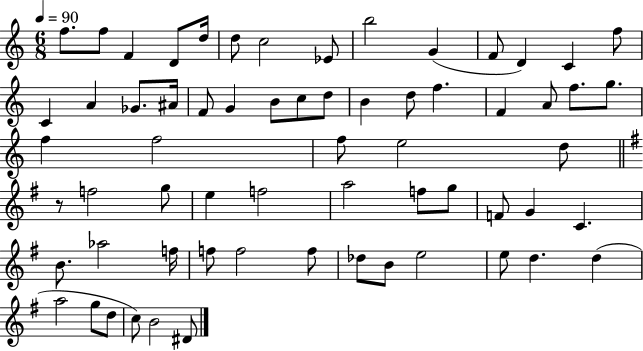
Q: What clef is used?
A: treble